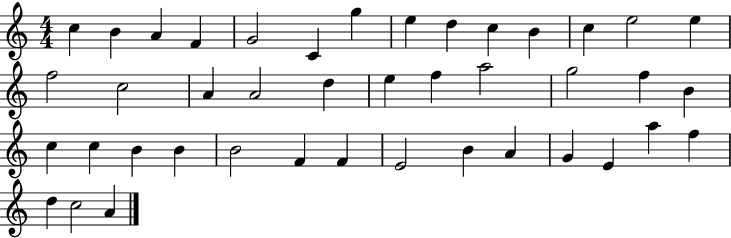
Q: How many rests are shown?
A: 0